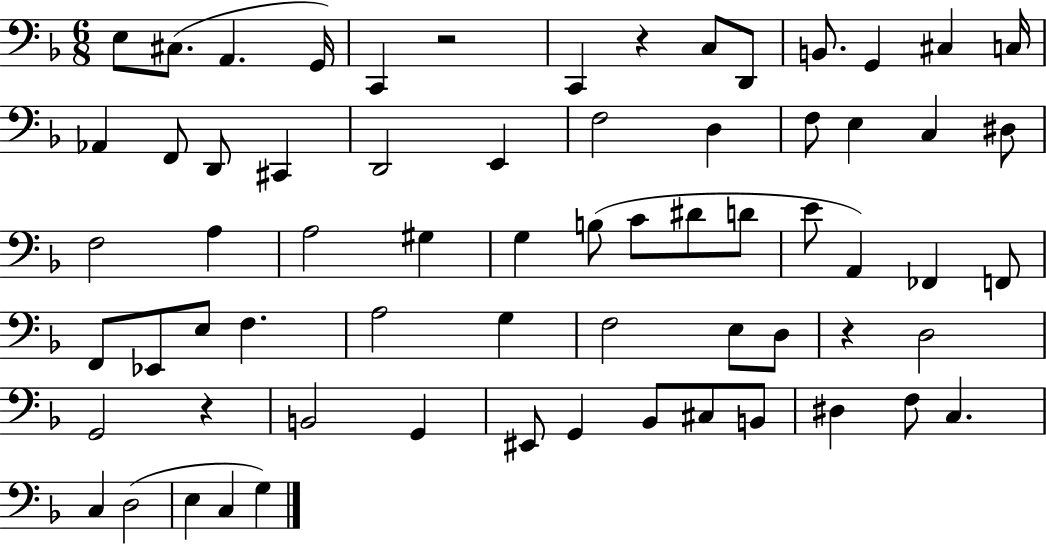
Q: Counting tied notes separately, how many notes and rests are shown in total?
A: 67